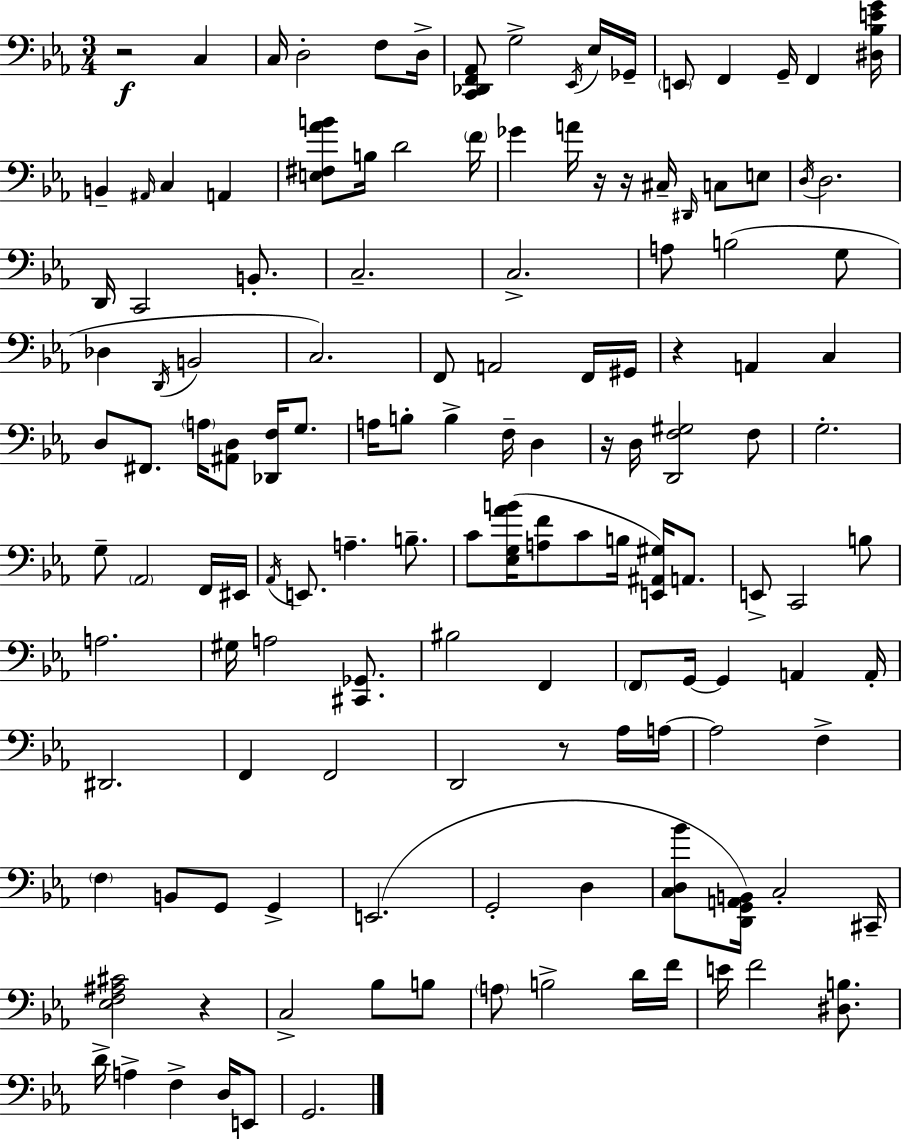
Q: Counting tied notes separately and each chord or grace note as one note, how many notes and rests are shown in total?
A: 136